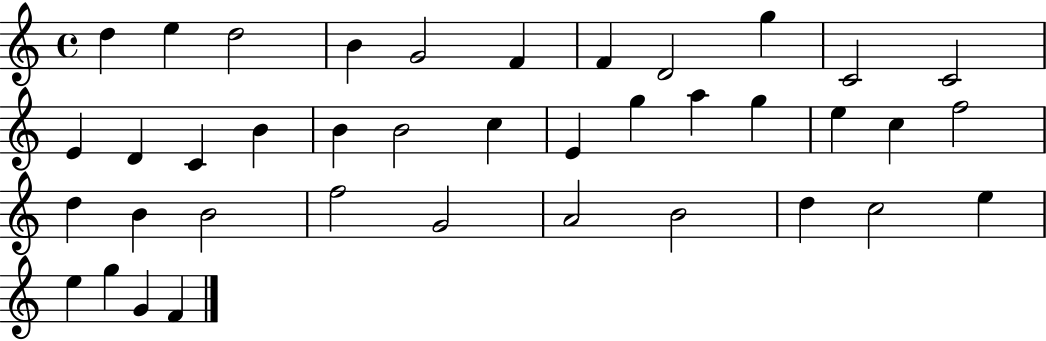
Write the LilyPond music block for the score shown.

{
  \clef treble
  \time 4/4
  \defaultTimeSignature
  \key c \major
  d''4 e''4 d''2 | b'4 g'2 f'4 | f'4 d'2 g''4 | c'2 c'2 | \break e'4 d'4 c'4 b'4 | b'4 b'2 c''4 | e'4 g''4 a''4 g''4 | e''4 c''4 f''2 | \break d''4 b'4 b'2 | f''2 g'2 | a'2 b'2 | d''4 c''2 e''4 | \break e''4 g''4 g'4 f'4 | \bar "|."
}